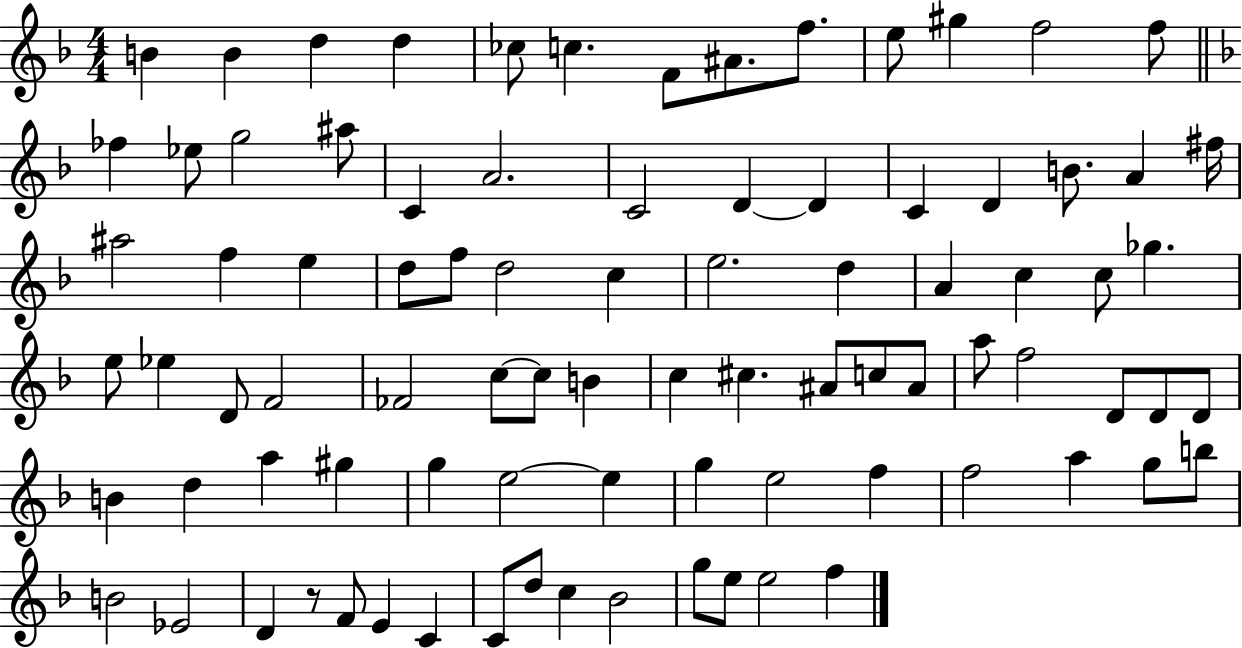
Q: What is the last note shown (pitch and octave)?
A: F5